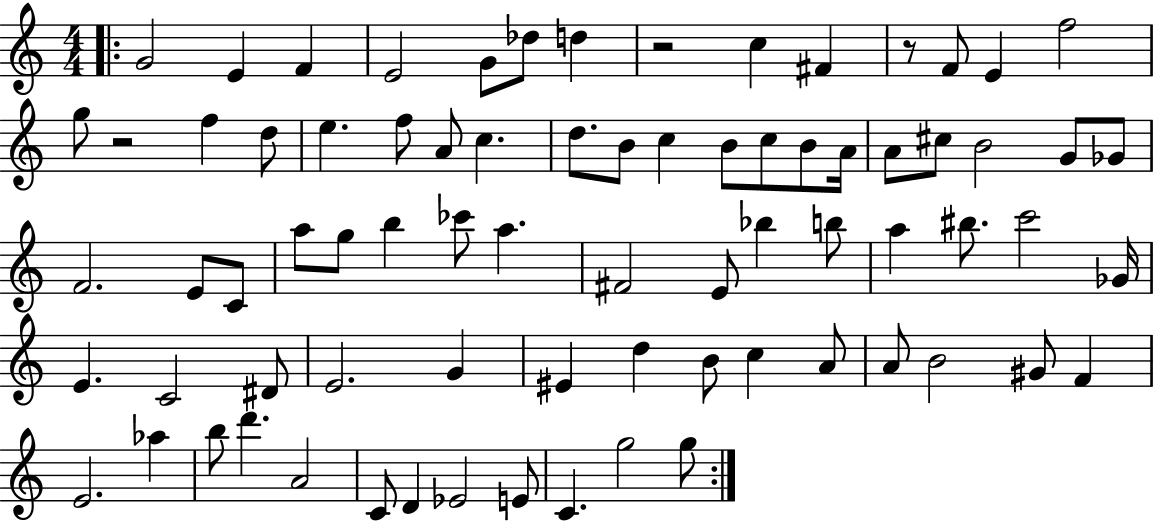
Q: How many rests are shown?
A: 3